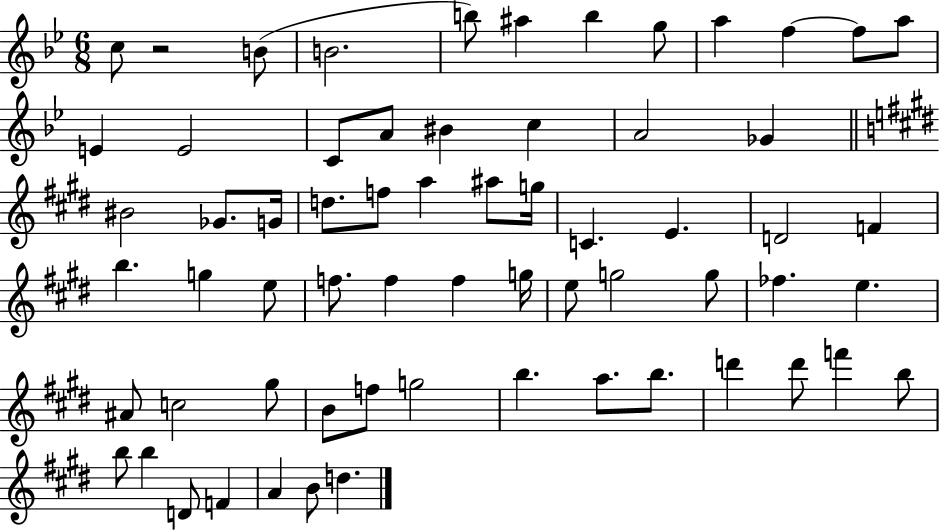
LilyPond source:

{
  \clef treble
  \numericTimeSignature
  \time 6/8
  \key bes \major
  c''8 r2 b'8( | b'2. | b''8) ais''4 b''4 g''8 | a''4 f''4~ f''8 a''8 | \break e'4 e'2 | c'8 a'8 bis'4 c''4 | a'2 ges'4 | \bar "||" \break \key e \major bis'2 ges'8. g'16 | d''8. f''8 a''4 ais''8 g''16 | c'4. e'4. | d'2 f'4 | \break b''4. g''4 e''8 | f''8. f''4 f''4 g''16 | e''8 g''2 g''8 | fes''4. e''4. | \break ais'8 c''2 gis''8 | b'8 f''8 g''2 | b''4. a''8. b''8. | d'''4 d'''8 f'''4 b''8 | \break b''8 b''4 d'8 f'4 | a'4 b'8 d''4. | \bar "|."
}